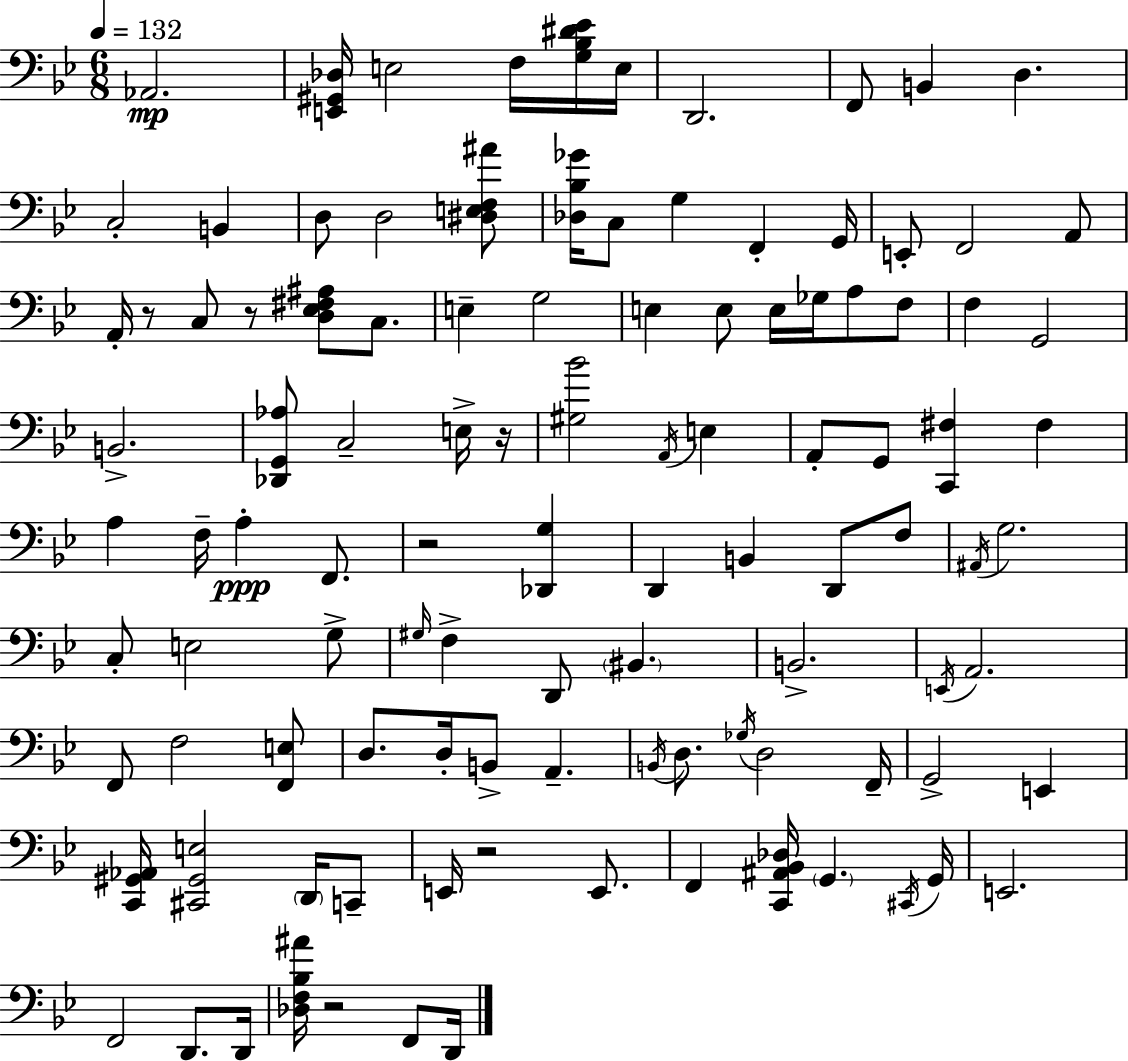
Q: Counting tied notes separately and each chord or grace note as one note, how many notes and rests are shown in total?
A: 107